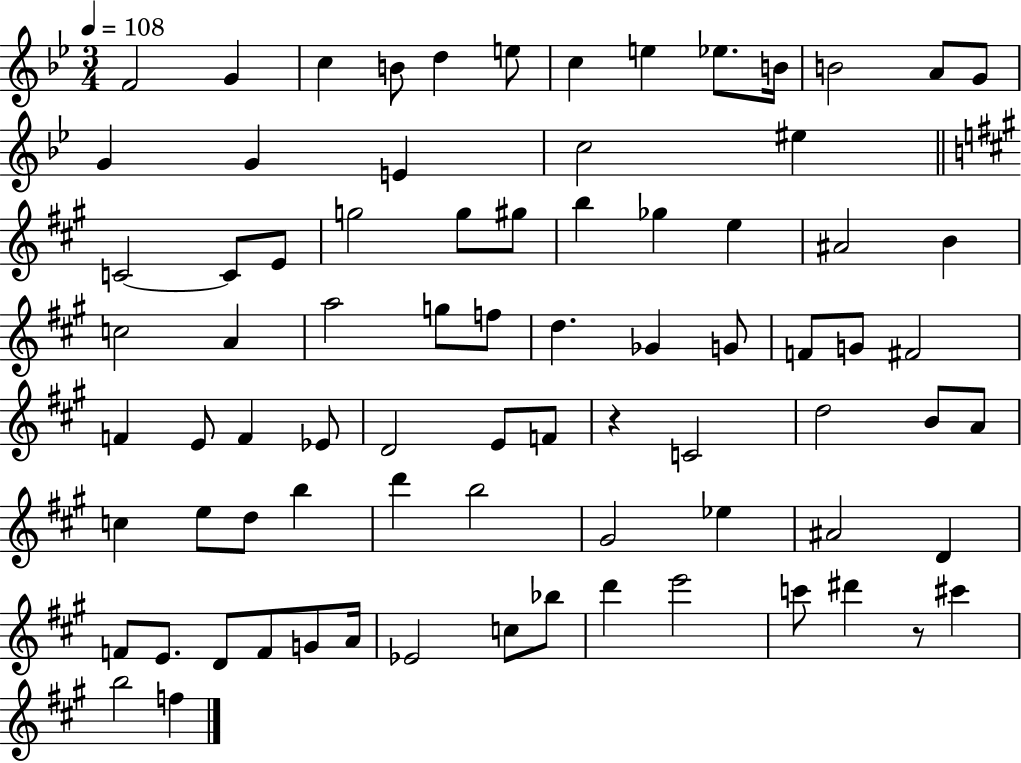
{
  \clef treble
  \numericTimeSignature
  \time 3/4
  \key bes \major
  \tempo 4 = 108
  f'2 g'4 | c''4 b'8 d''4 e''8 | c''4 e''4 ees''8. b'16 | b'2 a'8 g'8 | \break g'4 g'4 e'4 | c''2 eis''4 | \bar "||" \break \key a \major c'2~ c'8 e'8 | g''2 g''8 gis''8 | b''4 ges''4 e''4 | ais'2 b'4 | \break c''2 a'4 | a''2 g''8 f''8 | d''4. ges'4 g'8 | f'8 g'8 fis'2 | \break f'4 e'8 f'4 ees'8 | d'2 e'8 f'8 | r4 c'2 | d''2 b'8 a'8 | \break c''4 e''8 d''8 b''4 | d'''4 b''2 | gis'2 ees''4 | ais'2 d'4 | \break f'8 e'8. d'8 f'8 g'8 a'16 | ees'2 c''8 bes''8 | d'''4 e'''2 | c'''8 dis'''4 r8 cis'''4 | \break b''2 f''4 | \bar "|."
}